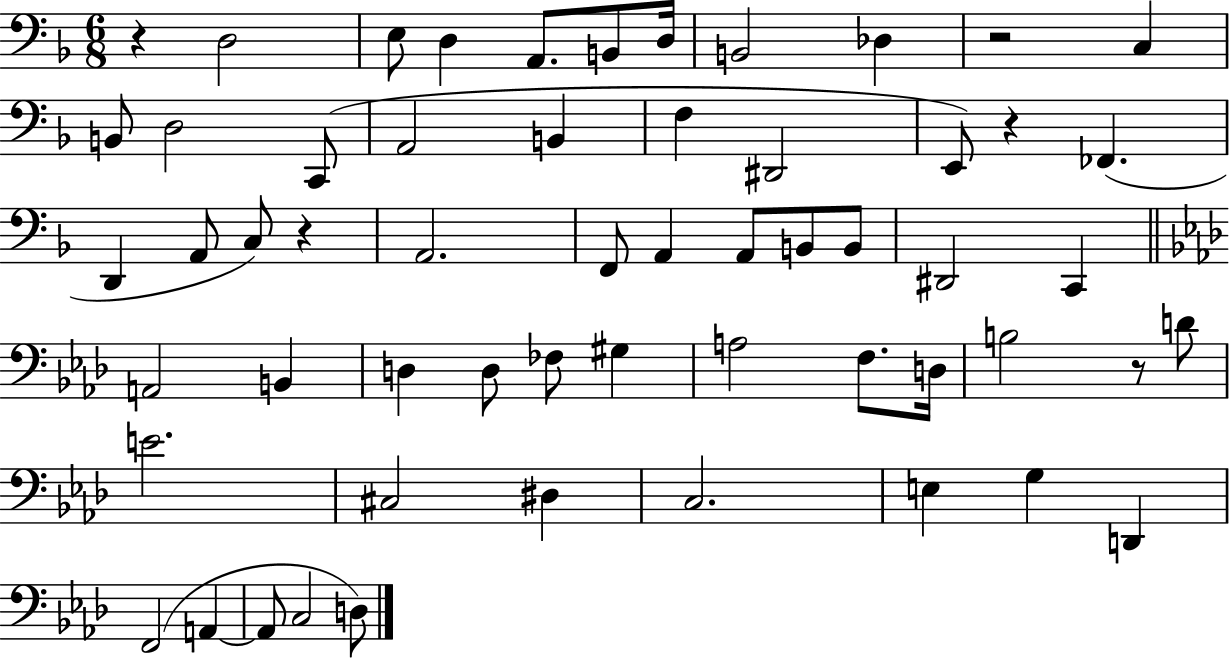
R/q D3/h E3/e D3/q A2/e. B2/e D3/s B2/h Db3/q R/h C3/q B2/e D3/h C2/e A2/h B2/q F3/q D#2/h E2/e R/q Fb2/q. D2/q A2/e C3/e R/q A2/h. F2/e A2/q A2/e B2/e B2/e D#2/h C2/q A2/h B2/q D3/q D3/e Fb3/e G#3/q A3/h F3/e. D3/s B3/h R/e D4/e E4/h. C#3/h D#3/q C3/h. E3/q G3/q D2/q F2/h A2/q A2/e C3/h D3/e